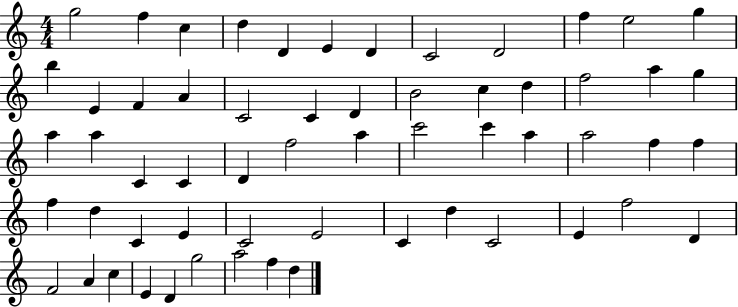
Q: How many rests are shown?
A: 0